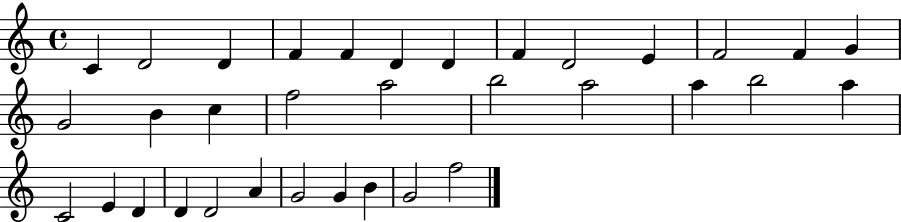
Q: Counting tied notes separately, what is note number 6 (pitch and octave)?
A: D4